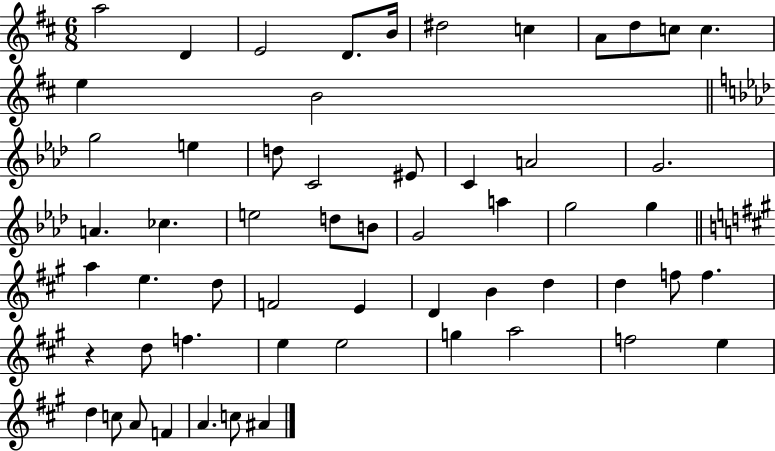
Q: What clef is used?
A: treble